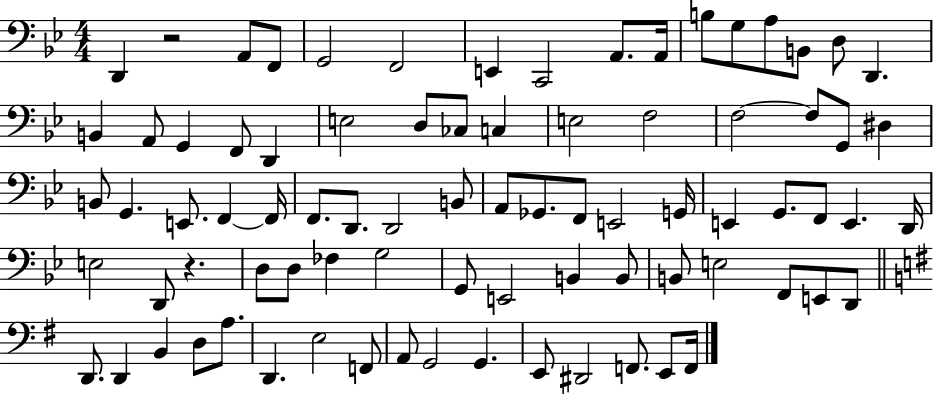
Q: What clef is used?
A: bass